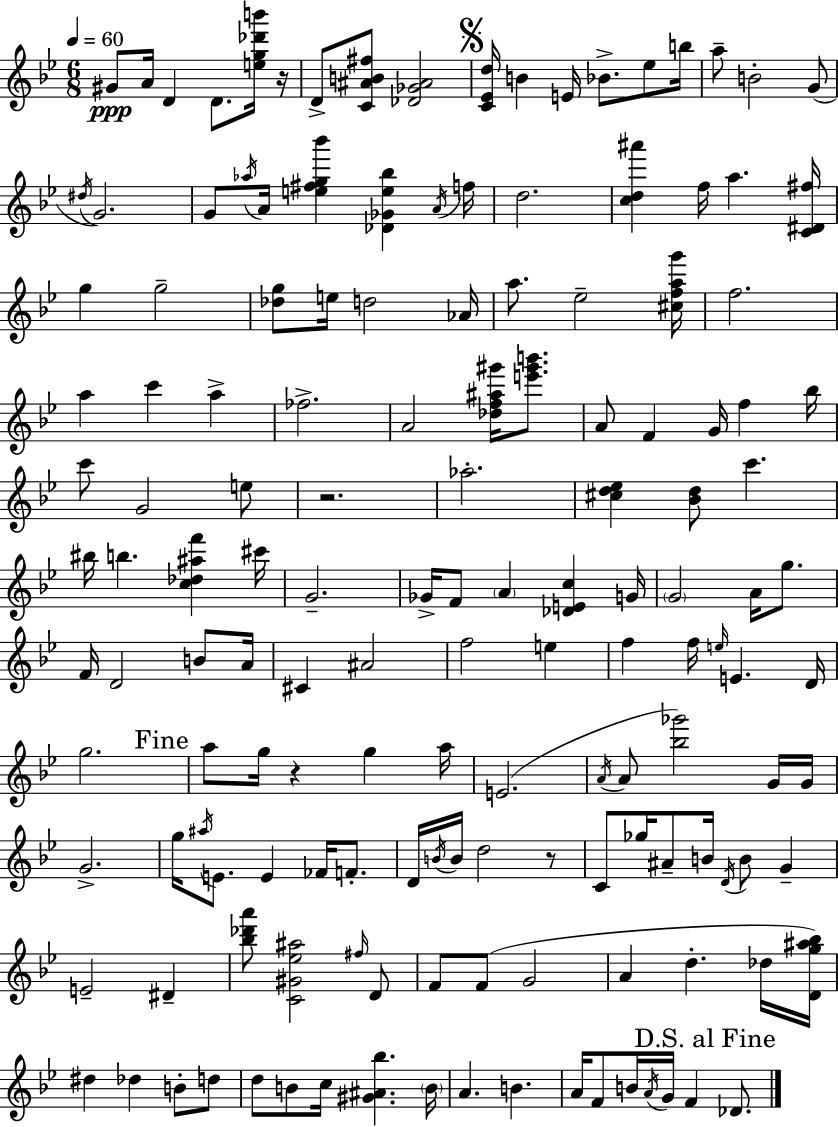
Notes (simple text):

G#4/e A4/s D4/q D4/e. [E5,G5,Db6,B6]/s R/s D4/e [C4,A#4,B4,F#5]/e [Db4,Gb4,A#4]/h [C4,Eb4,D5]/s B4/q E4/s Bb4/e. Eb5/e B5/s A5/e B4/h G4/e {D#5/s} G4/h. G4/e {Ab5/s} A4/s [E5,F#5,G5,Bb6]/q [Db4,Gb4,E5,Bb5]/q {A4/s} F5/s D5/h. [C5,D5,A#6]/q F5/s A5/q. [C4,D#4,F#5]/s G5/q G5/h [Db5,G5]/e E5/s D5/h Ab4/s A5/e. Eb5/h [C#5,F5,A5,G6]/s F5/h. A5/q C6/q A5/q Fb5/h. A4/h [Db5,F5,A#5,G#6]/s [E6,G#6,B6]/e. A4/e F4/q G4/s F5/q Bb5/s C6/e G4/h E5/e R/h. Ab5/h. [C#5,D5,Eb5]/q [Bb4,D5]/e C6/q. B#5/s B5/q. [C5,Db5,A#5,F6]/q C#6/s G4/h. Gb4/s F4/e A4/q [Db4,E4,C5]/q G4/s G4/h A4/s G5/e. F4/s D4/h B4/e A4/s C#4/q A#4/h F5/h E5/q F5/q F5/s {E5/s} E4/q. D4/s G5/h. A5/e G5/s R/q G5/q A5/s E4/h. {A4/s} A4/e [Bb5,Gb6]/h G4/s G4/s G4/h. G5/s {A#5/s} E4/e. E4/q Fb4/s F4/e. D4/s {B4/s} B4/s D5/h R/e C4/e Gb5/s A#4/e B4/s {D4/s} B4/e G4/q E4/h D#4/q [Bb5,Db6,A6]/e [C4,G#4,Eb5,A#5]/h {F#5/s} D4/e F4/e F4/e G4/h A4/q D5/q. Db5/s [D4,G5,A#5,Bb5]/s D#5/q Db5/q B4/e D5/e D5/e B4/e C5/s [G#4,A#4,Bb5]/q. B4/s A4/q. B4/q. A4/s F4/e B4/s {A4/s} G4/s F4/q Db4/e.